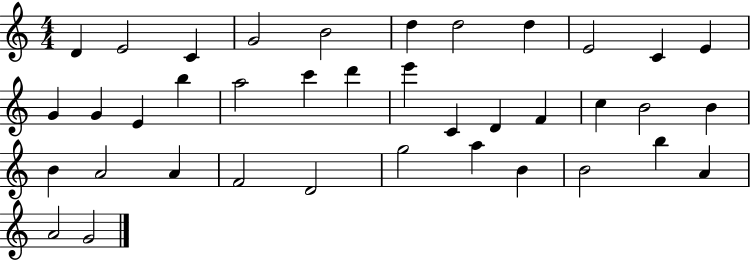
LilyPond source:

{
  \clef treble
  \numericTimeSignature
  \time 4/4
  \key c \major
  d'4 e'2 c'4 | g'2 b'2 | d''4 d''2 d''4 | e'2 c'4 e'4 | \break g'4 g'4 e'4 b''4 | a''2 c'''4 d'''4 | e'''4 c'4 d'4 f'4 | c''4 b'2 b'4 | \break b'4 a'2 a'4 | f'2 d'2 | g''2 a''4 b'4 | b'2 b''4 a'4 | \break a'2 g'2 | \bar "|."
}